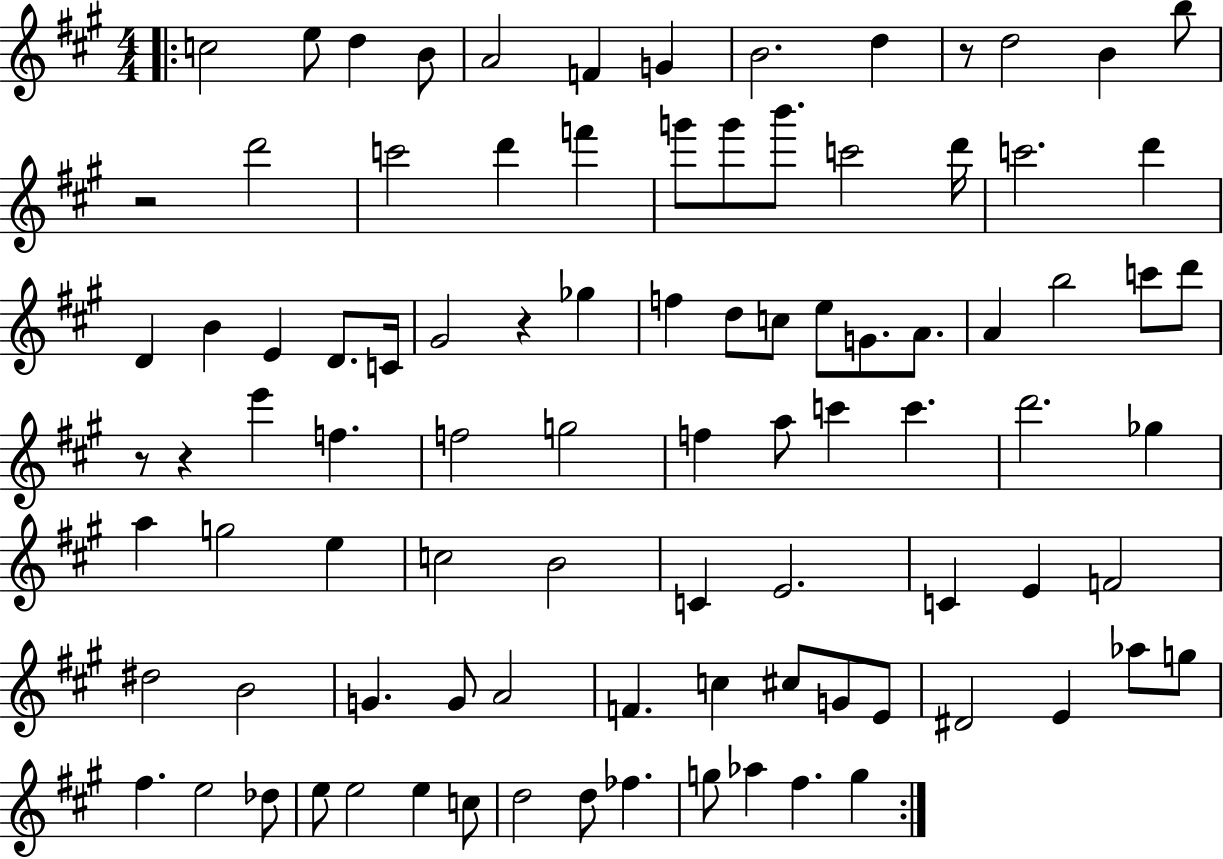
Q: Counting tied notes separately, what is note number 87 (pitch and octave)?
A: F#5